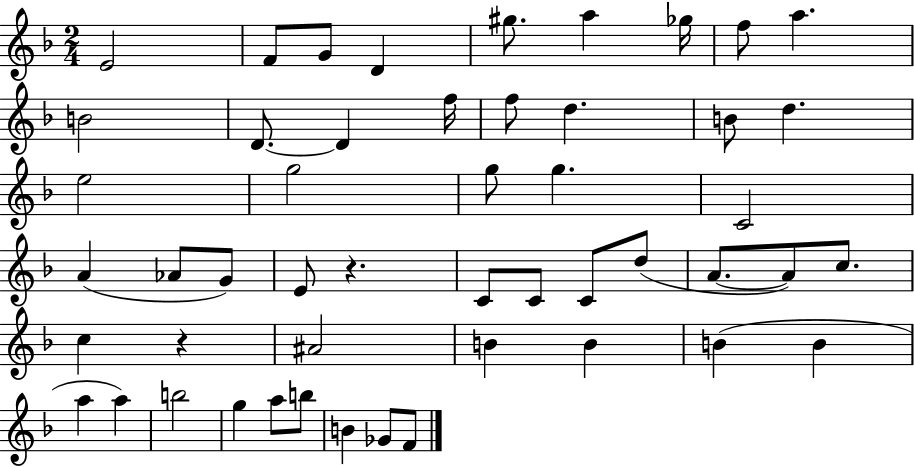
E4/h F4/e G4/e D4/q G#5/e. A5/q Gb5/s F5/e A5/q. B4/h D4/e. D4/q F5/s F5/e D5/q. B4/e D5/q. E5/h G5/h G5/e G5/q. C4/h A4/q Ab4/e G4/e E4/e R/q. C4/e C4/e C4/e D5/e A4/e. A4/e C5/e. C5/q R/q A#4/h B4/q B4/q B4/q B4/q A5/q A5/q B5/h G5/q A5/e B5/e B4/q Gb4/e F4/e